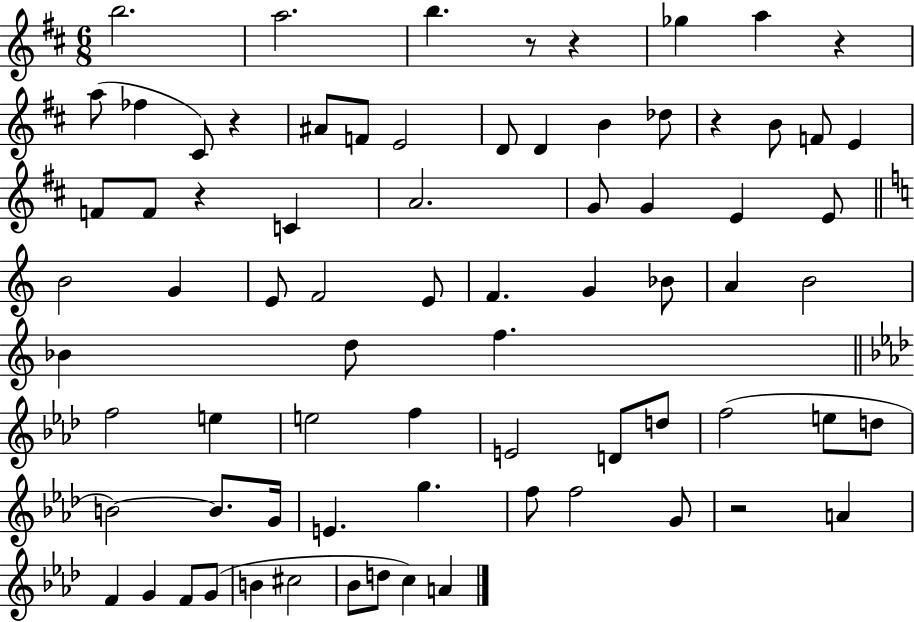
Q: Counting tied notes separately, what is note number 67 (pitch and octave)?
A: C5